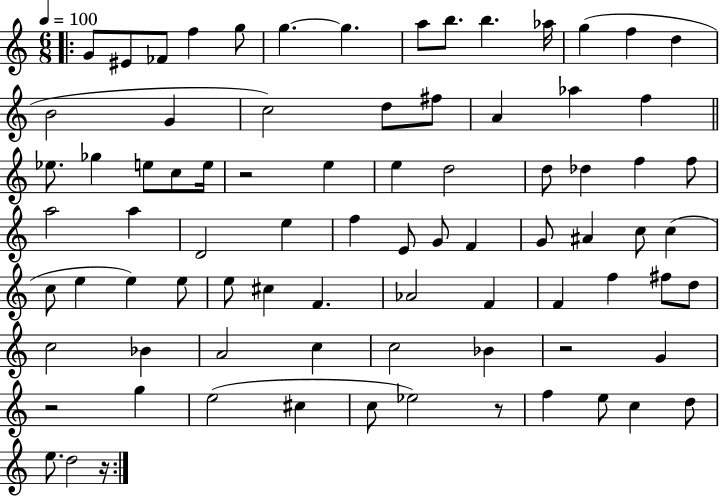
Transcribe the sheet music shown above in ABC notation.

X:1
T:
M:6/8
L:1/8
Q:1/4=100
K:C
|: G ^E _F =f2 g | g3- g3 | a b3/2 b3 _a/2 | (g2 f2 d2 |
B4 G2 | c4) d ^f | A2 _a2 f2 ||
K:Am
_e3/2 _g2 =e c =e/2 | z4 e2 | e2 d4 | d _d2 f2 f |
a4 a2 | D4 e2 | f2 E G F2 | G ^A2 c (c2 |
c e2 e2) e | e ^c2 F3 | _A4 F2 | F2 f2 ^f d |
c4 _B2 | A4 c2 | c4 _B2 | z4 G2 |
z4 g2 | (e4 ^c2 | c _e4) z | f2 e c2 d |
e3/2 d4 z/2 :|